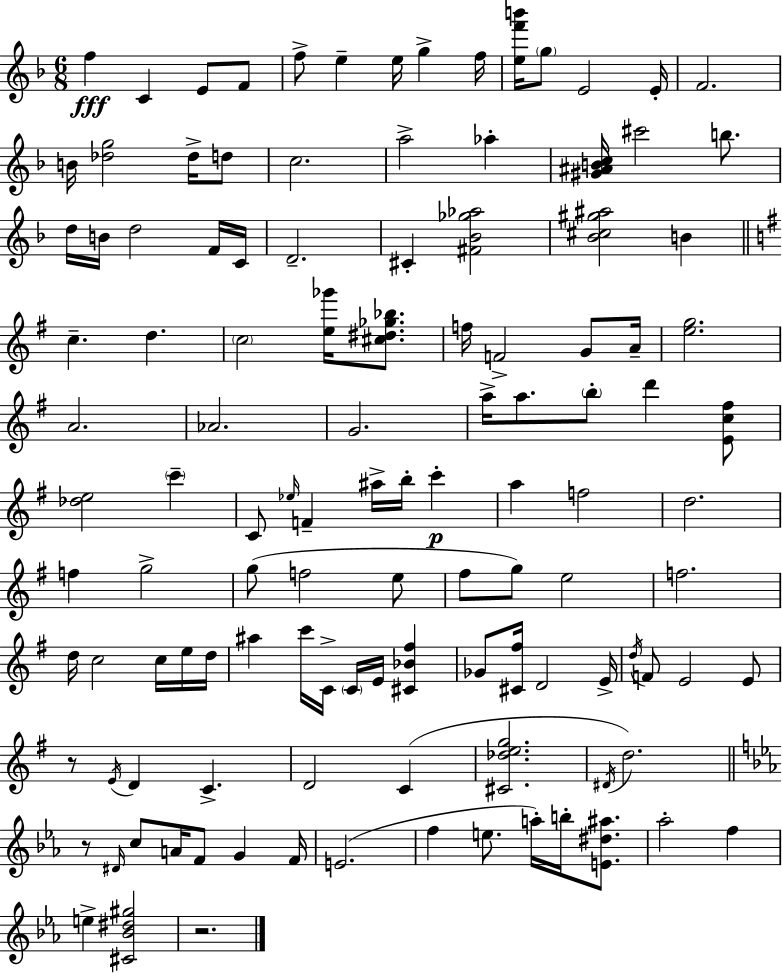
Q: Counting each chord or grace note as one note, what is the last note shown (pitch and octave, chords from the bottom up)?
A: [C#4,Bb4,D#5,G#5]